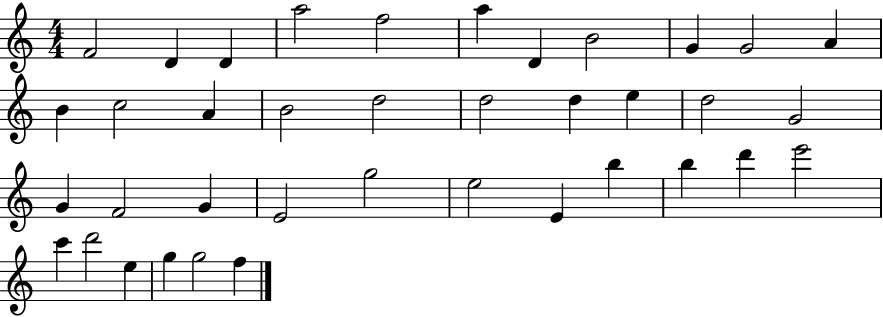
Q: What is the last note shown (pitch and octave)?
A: F5